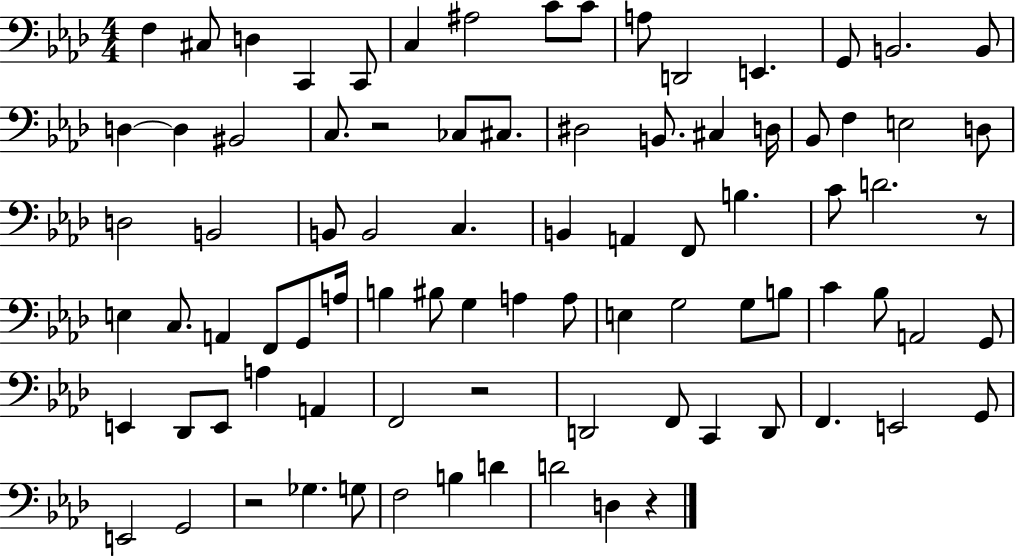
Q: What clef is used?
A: bass